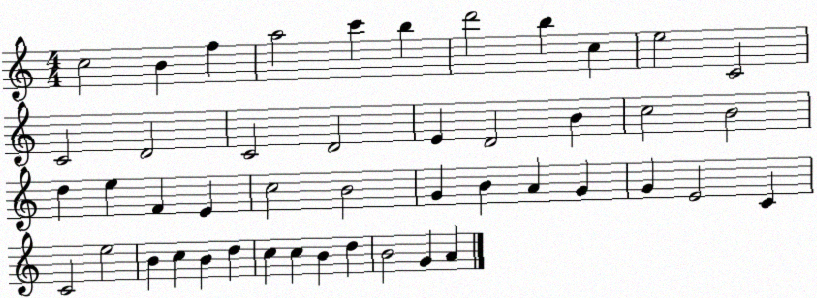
X:1
T:
M:4/4
L:1/8
K:C
c4 B2 f2 | a4 c'2 b2 | d'4 b2 c2 | e4 C4 |
C4 D4 | C4 D4 | E2 D4 B2 | c4 B4 |
d2 e2 F2 E2 | c4 B4 | G2 B2 A2 G2 | G2 E4 C2 |
C4 e4 | B2 c2 B2 d2 | c2 c2 B2 d2 | B4 G2 A2 |]